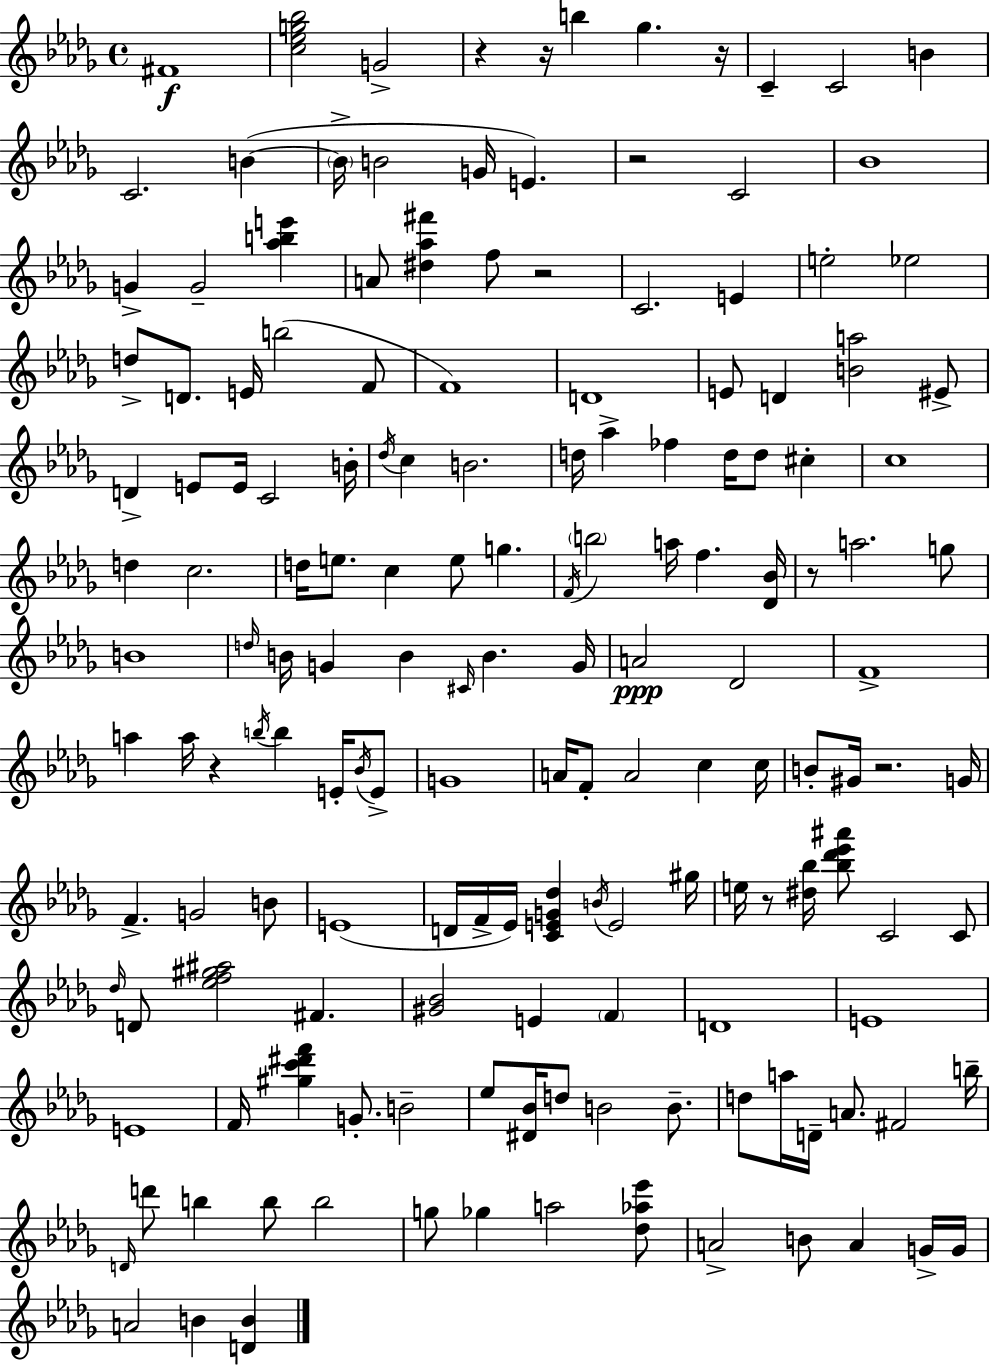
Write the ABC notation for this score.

X:1
T:
M:C
L:1/8
K:Bbm
!f!^F8 | [ce=gb]4 !accent!=G4 | z2 z/2 =b2 g3 z/2 | !tenuto!C2 C4 =B2 |
C6 (=B2- | !accent!=B/2 =B4 =G/2 =E3) | z4 C4 | B8 |
!accent!=G2 !tenuto!=G4 [a=b=e']2 | =A [^d_a^f']2 =f z4 | C6 =E2 | .=e4 _e4 |
!accent!=d =D3/2 =E/2 (=b4 F | F8) | =D8 | =E =D2 [=B=a]4 !accent!^E |
!accent!=D2 =E =E/2 C4 .=B/2 | {/d/2} c2 =B6 | =d/2 !accent!a2 _f2 =d/2 =d .^c2 | c8 |
=d2 c6 | =d/2 =e3/2 c2 =e =g3 | {/F/2} =b4 =a/2 f3 [D_B]/2 | z =a6 =g |
=B8 | {=d/2} =B/2 =G2 =B2 {^C/2} =B3 =G/2 | !ppp!=A4 D4 | !accent!F8 |
=a2 =a/2 z2 {/=b/2} =b2 .=E/2 {/_B/2} !accent!=E | =G8 | =A/2 .F =A4 c2 c/2 | .=B ^G/2 z6 =G/2 |
!accent!F3 =G4 =B | (=E8 | =D/2 !accent!F/2 E/2) [C=E=G_d]2 {/=B/2} =E4 ^g/2 | =e/2 z [^db]/2 [b_d'_e'^a'] C4 C |
{d/2} =D [ef^g^a]4 ^F3 | [^GB]4 =E2 F2 | =D8 | =E8 |
=E8 | F/2 [^gc'^d'f']2 .=G3/2 !tenuto!=B4 | e [^DB]/2 =d =B4 !tenuto!=B3/2 | =d =a/2 !tenuto!=D/2 =A3/2 ^F4 !tenuto!=b/2 |
{=D/2} =d' =b2 =b =b4 | =g _g2 =a4 [d_ae'] | !accent!=A4 =B =A2 !accent!=G/2 =G/2 | =A4 =B2 [=D=B]2 |]